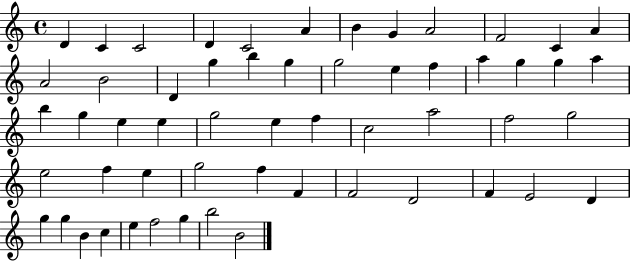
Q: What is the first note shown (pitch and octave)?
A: D4